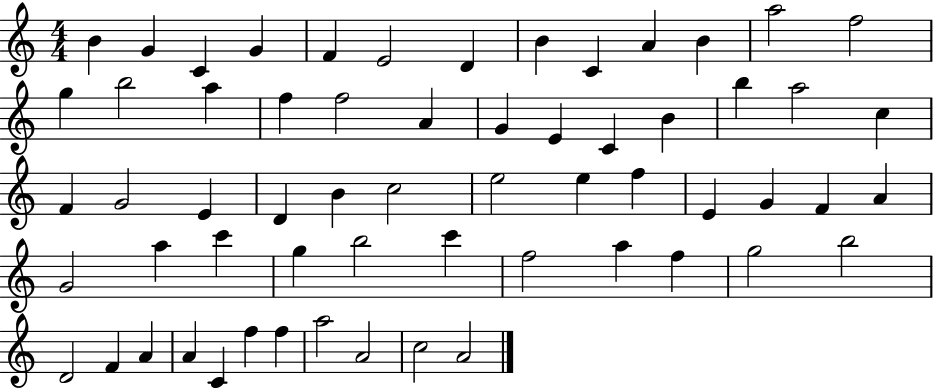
B4/q G4/q C4/q G4/q F4/q E4/h D4/q B4/q C4/q A4/q B4/q A5/h F5/h G5/q B5/h A5/q F5/q F5/h A4/q G4/q E4/q C4/q B4/q B5/q A5/h C5/q F4/q G4/h E4/q D4/q B4/q C5/h E5/h E5/q F5/q E4/q G4/q F4/q A4/q G4/h A5/q C6/q G5/q B5/h C6/q F5/h A5/q F5/q G5/h B5/h D4/h F4/q A4/q A4/q C4/q F5/q F5/q A5/h A4/h C5/h A4/h